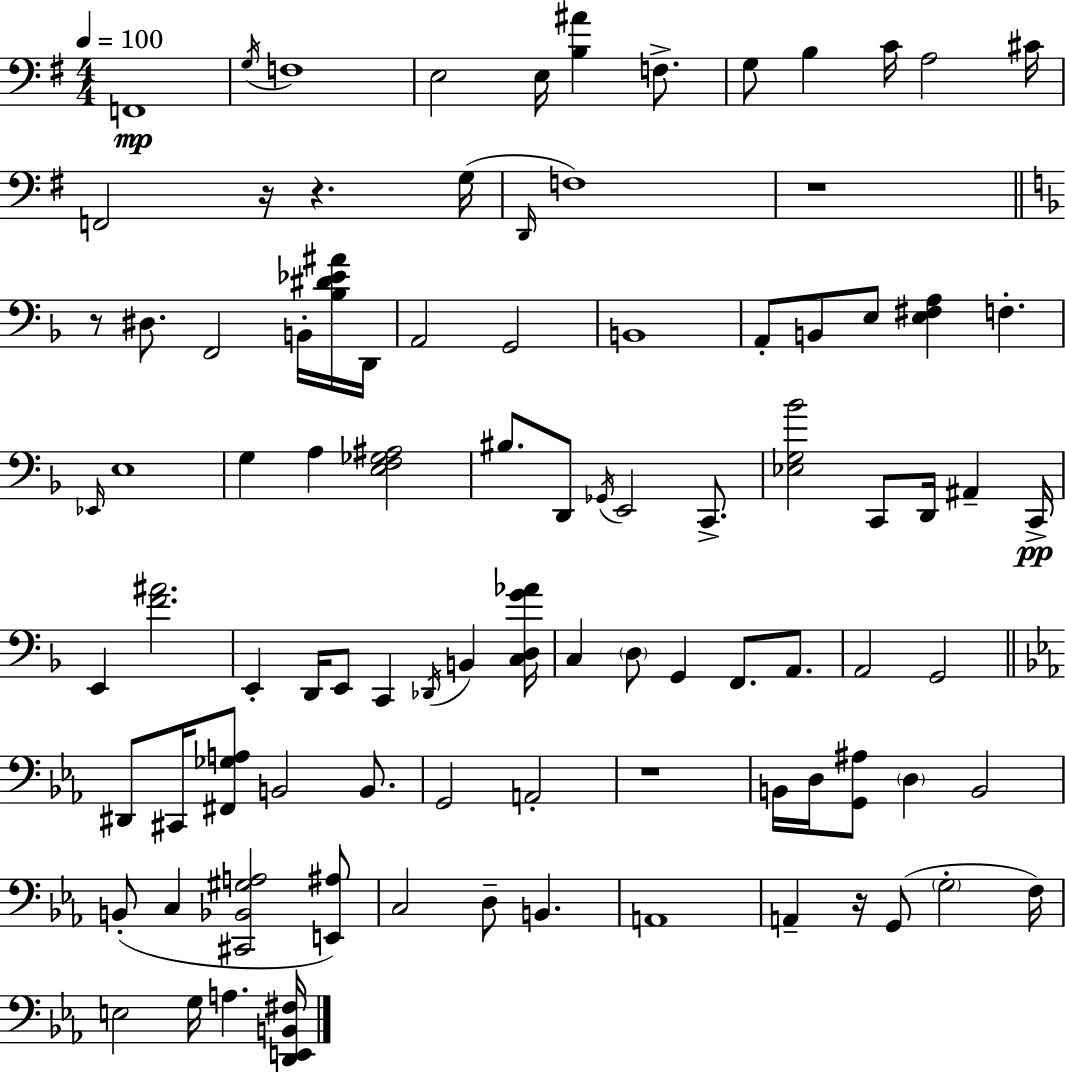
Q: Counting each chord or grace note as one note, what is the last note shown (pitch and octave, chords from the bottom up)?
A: [D2,E2,B2,F#3]